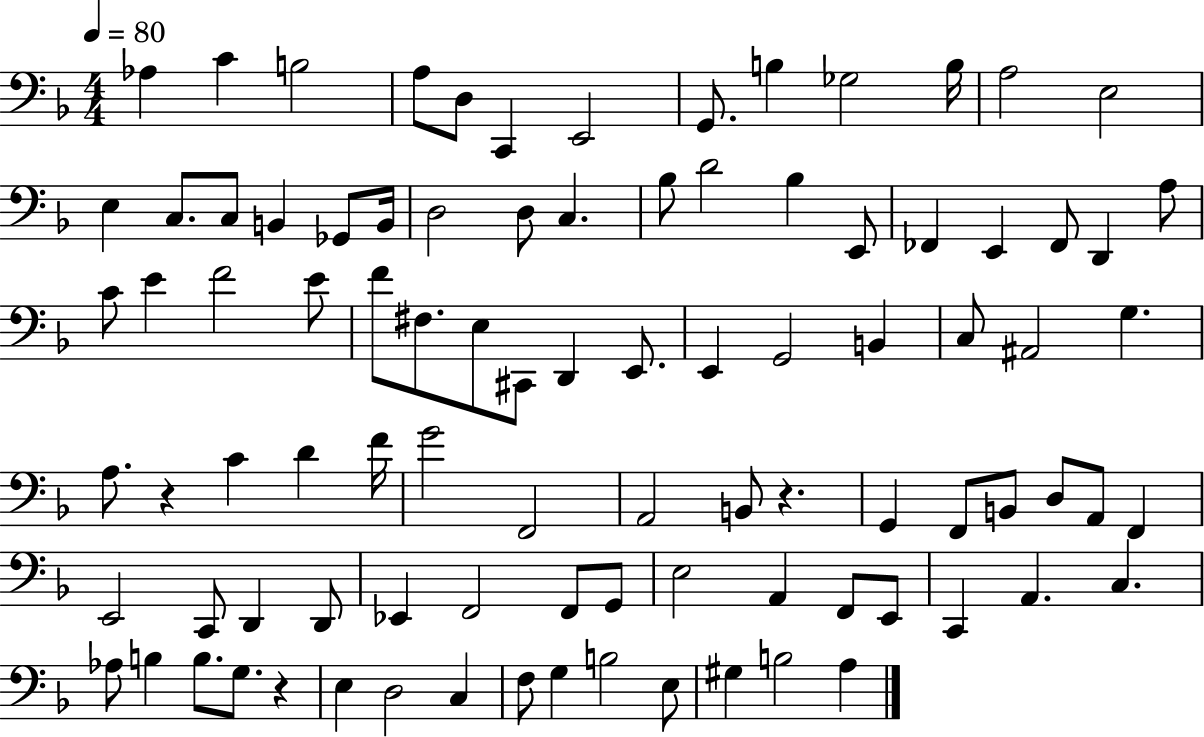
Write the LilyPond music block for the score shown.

{
  \clef bass
  \numericTimeSignature
  \time 4/4
  \key f \major
  \tempo 4 = 80
  aes4 c'4 b2 | a8 d8 c,4 e,2 | g,8. b4 ges2 b16 | a2 e2 | \break e4 c8. c8 b,4 ges,8 b,16 | d2 d8 c4. | bes8 d'2 bes4 e,8 | fes,4 e,4 fes,8 d,4 a8 | \break c'8 e'4 f'2 e'8 | f'8 fis8. e8 cis,8 d,4 e,8. | e,4 g,2 b,4 | c8 ais,2 g4. | \break a8. r4 c'4 d'4 f'16 | g'2 f,2 | a,2 b,8 r4. | g,4 f,8 b,8 d8 a,8 f,4 | \break e,2 c,8 d,4 d,8 | ees,4 f,2 f,8 g,8 | e2 a,4 f,8 e,8 | c,4 a,4. c4. | \break aes8 b4 b8. g8. r4 | e4 d2 c4 | f8 g4 b2 e8 | gis4 b2 a4 | \break \bar "|."
}